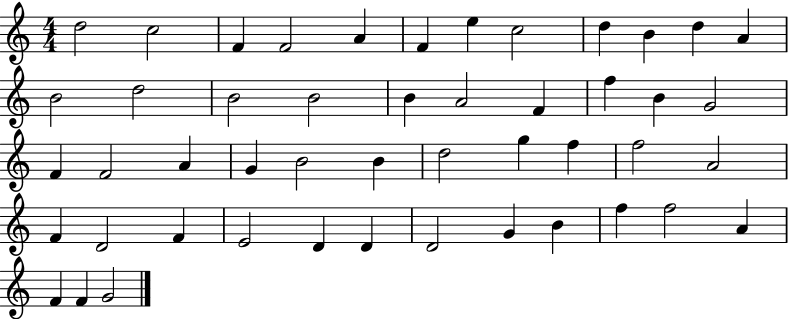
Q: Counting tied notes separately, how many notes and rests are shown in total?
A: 48